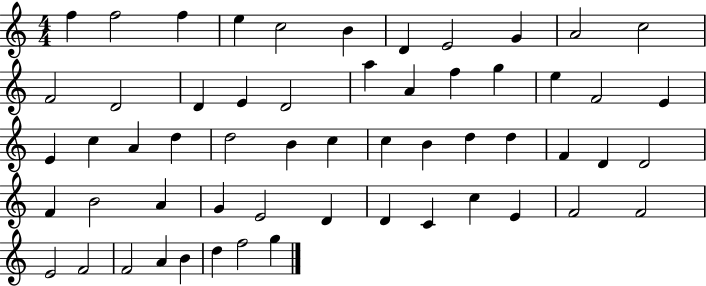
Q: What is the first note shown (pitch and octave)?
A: F5